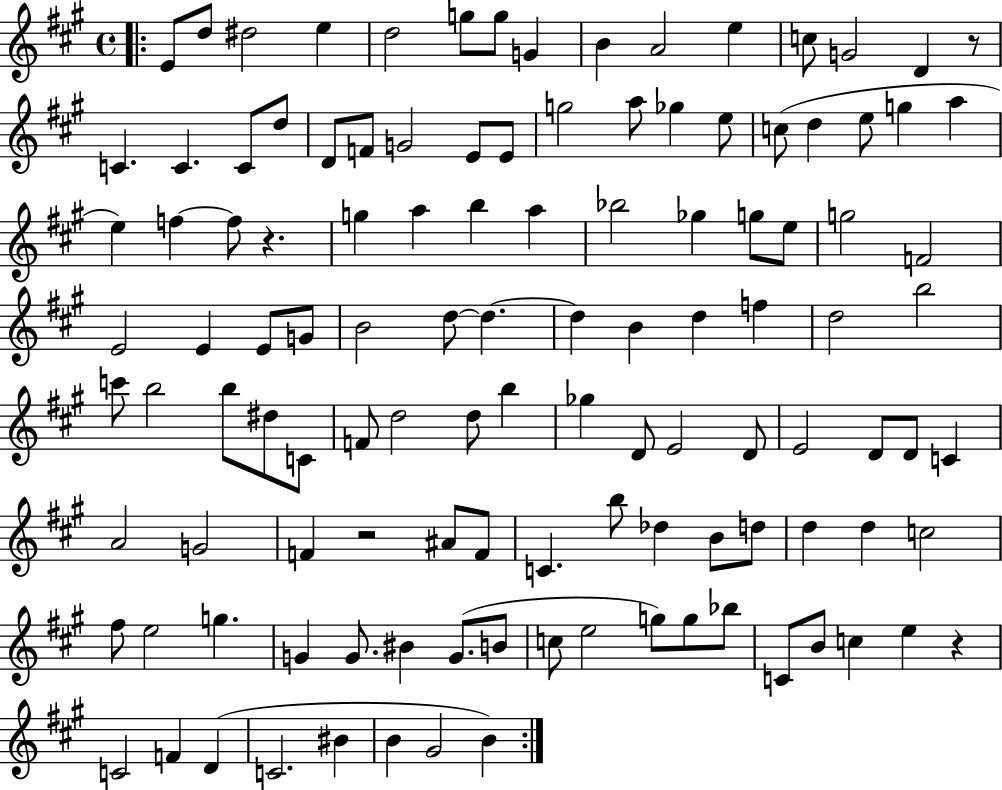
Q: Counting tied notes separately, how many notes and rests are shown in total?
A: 117